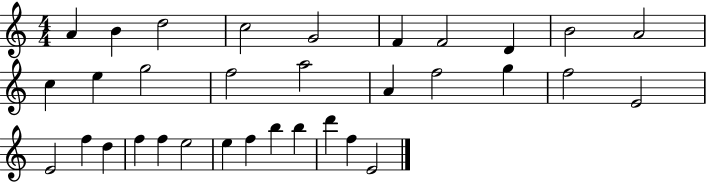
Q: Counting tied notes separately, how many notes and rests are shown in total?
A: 33